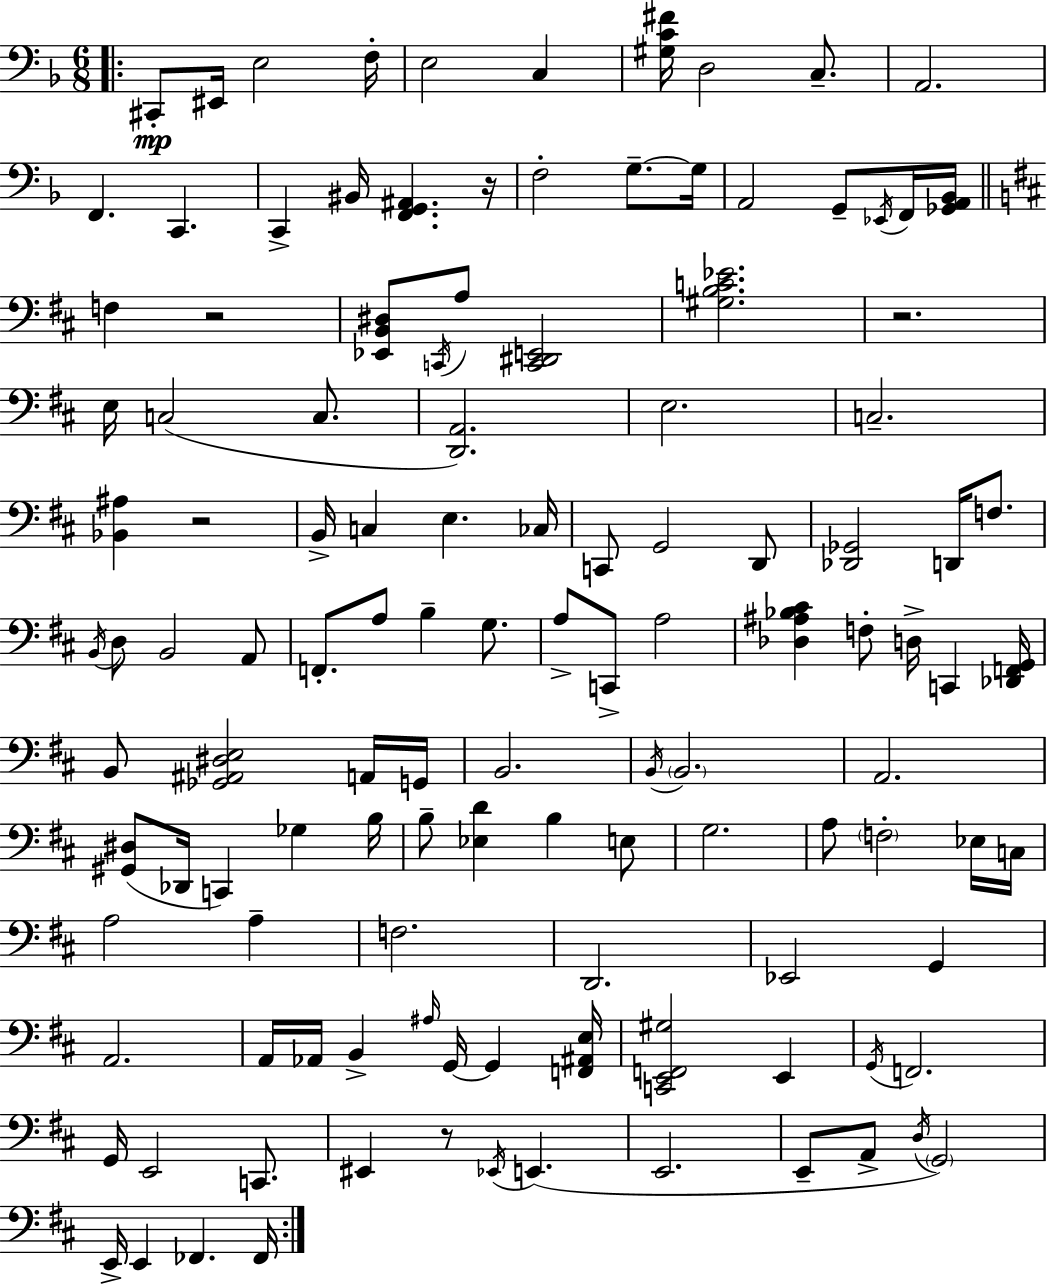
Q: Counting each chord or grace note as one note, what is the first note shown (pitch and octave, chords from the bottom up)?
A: C#2